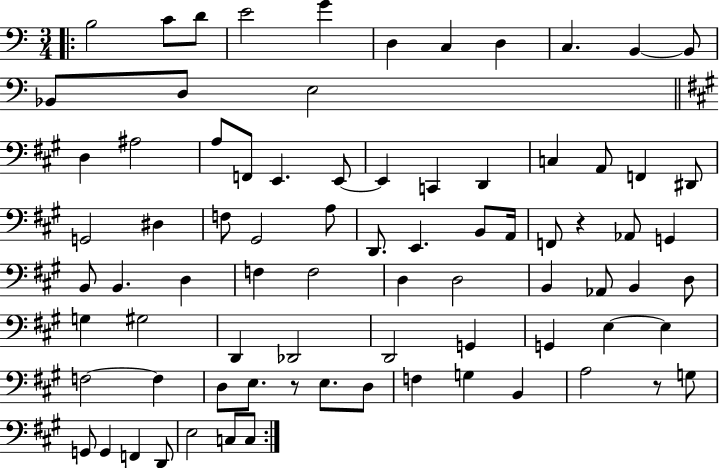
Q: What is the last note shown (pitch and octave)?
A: C3